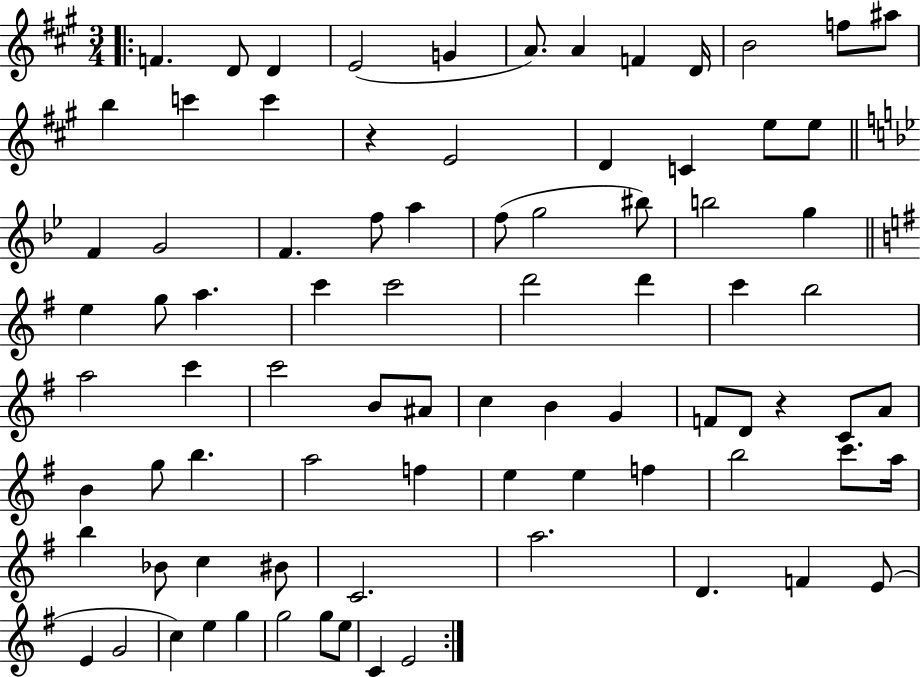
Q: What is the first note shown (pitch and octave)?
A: F4